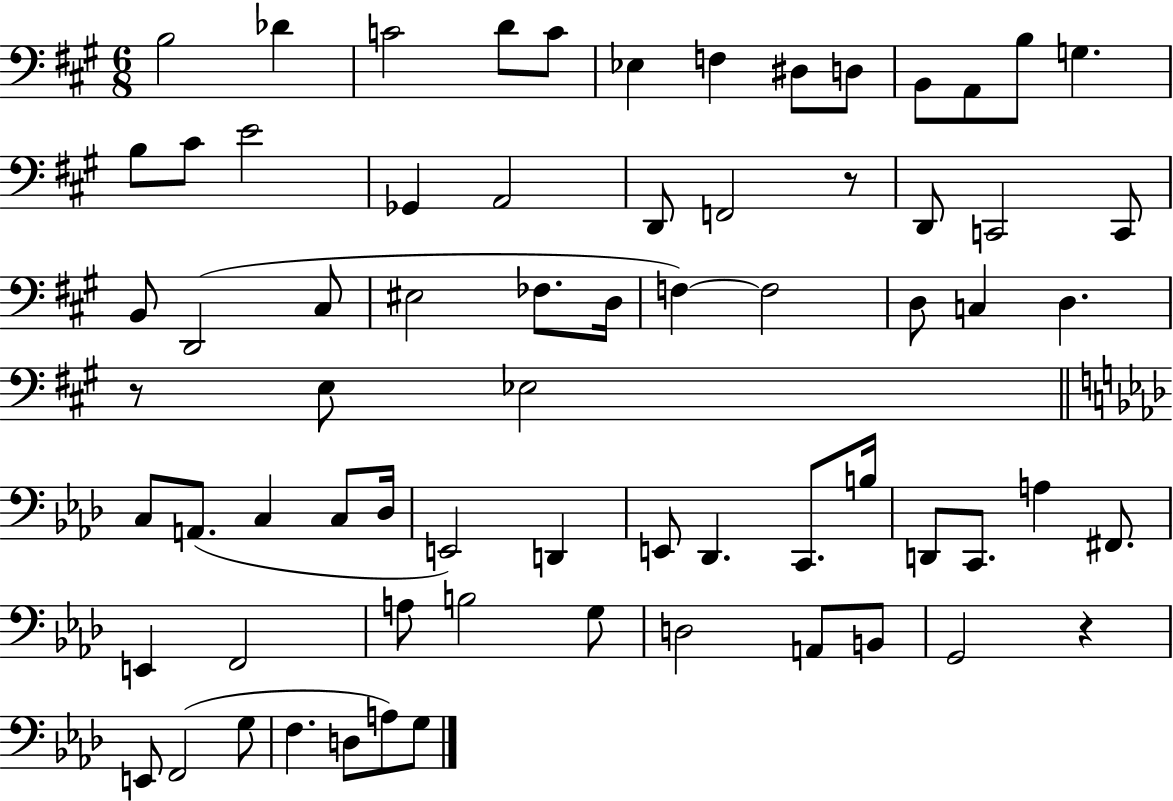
B3/h Db4/q C4/h D4/e C4/e Eb3/q F3/q D#3/e D3/e B2/e A2/e B3/e G3/q. B3/e C#4/e E4/h Gb2/q A2/h D2/e F2/h R/e D2/e C2/h C2/e B2/e D2/h C#3/e E#3/h Fb3/e. D3/s F3/q F3/h D3/e C3/q D3/q. R/e E3/e Eb3/h C3/e A2/e. C3/q C3/e Db3/s E2/h D2/q E2/e Db2/q. C2/e. B3/s D2/e C2/e. A3/q F#2/e. E2/q F2/h A3/e B3/h G3/e D3/h A2/e B2/e G2/h R/q E2/e F2/h G3/e F3/q. D3/e A3/e G3/e